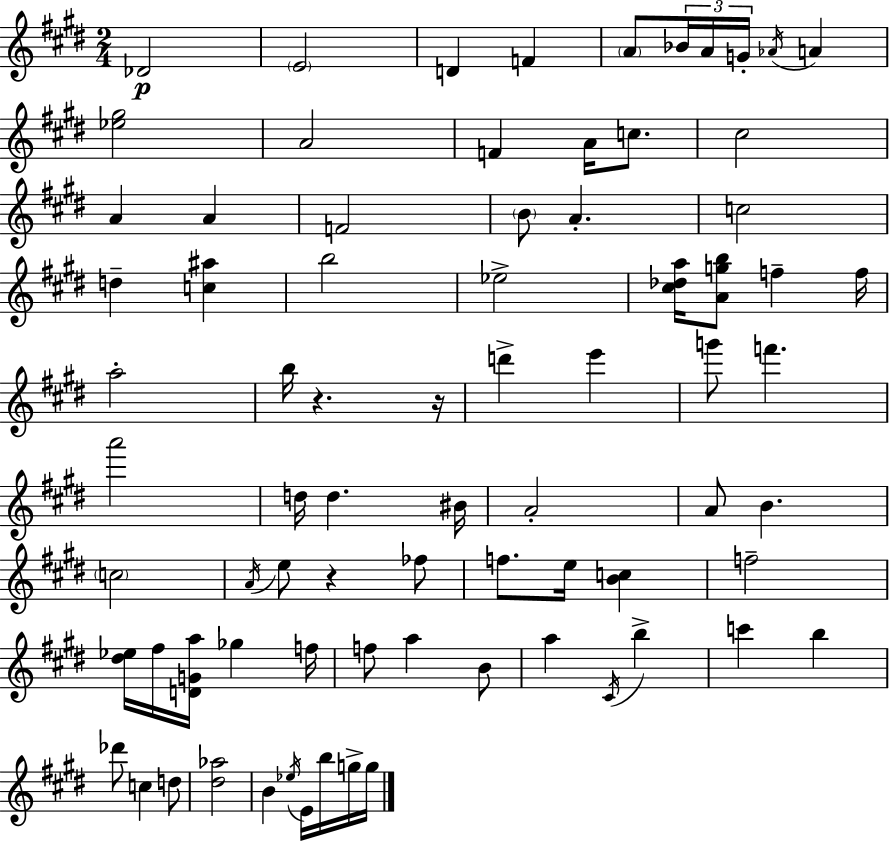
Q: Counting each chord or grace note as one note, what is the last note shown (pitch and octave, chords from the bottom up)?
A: G5